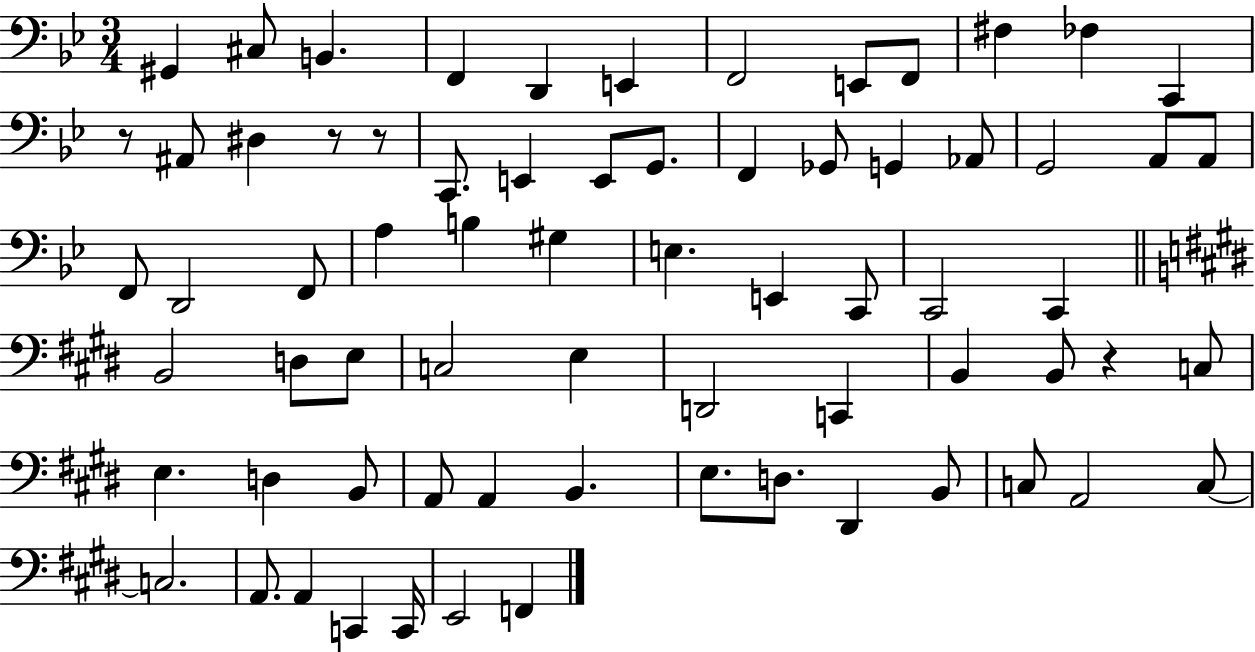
{
  \clef bass
  \numericTimeSignature
  \time 3/4
  \key bes \major
  gis,4 cis8 b,4. | f,4 d,4 e,4 | f,2 e,8 f,8 | fis4 fes4 c,4 | \break r8 ais,8 dis4 r8 r8 | c,8. e,4 e,8 g,8. | f,4 ges,8 g,4 aes,8 | g,2 a,8 a,8 | \break f,8 d,2 f,8 | a4 b4 gis4 | e4. e,4 c,8 | c,2 c,4 | \break \bar "||" \break \key e \major b,2 d8 e8 | c2 e4 | d,2 c,4 | b,4 b,8 r4 c8 | \break e4. d4 b,8 | a,8 a,4 b,4. | e8. d8. dis,4 b,8 | c8 a,2 c8~ | \break c2. | a,8. a,4 c,4 c,16 | e,2 f,4 | \bar "|."
}